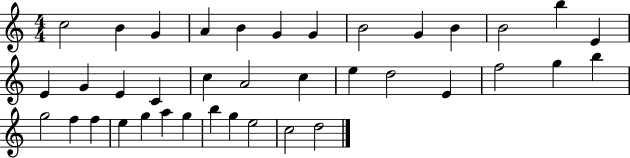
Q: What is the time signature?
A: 4/4